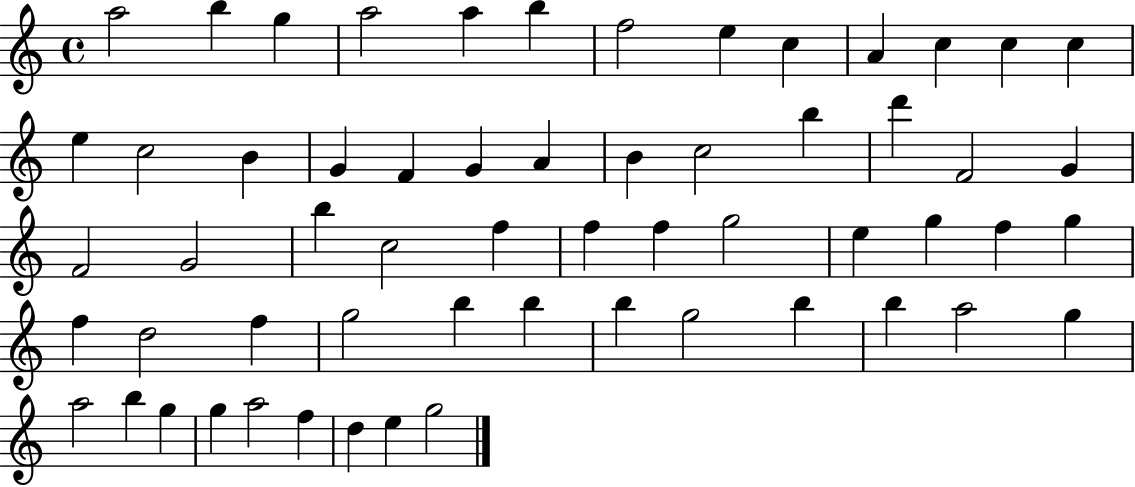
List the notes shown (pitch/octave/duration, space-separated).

A5/h B5/q G5/q A5/h A5/q B5/q F5/h E5/q C5/q A4/q C5/q C5/q C5/q E5/q C5/h B4/q G4/q F4/q G4/q A4/q B4/q C5/h B5/q D6/q F4/h G4/q F4/h G4/h B5/q C5/h F5/q F5/q F5/q G5/h E5/q G5/q F5/q G5/q F5/q D5/h F5/q G5/h B5/q B5/q B5/q G5/h B5/q B5/q A5/h G5/q A5/h B5/q G5/q G5/q A5/h F5/q D5/q E5/q G5/h